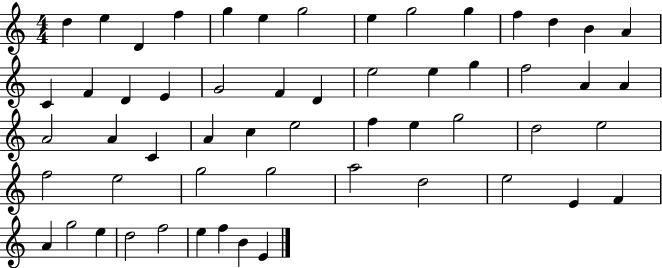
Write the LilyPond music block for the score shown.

{
  \clef treble
  \numericTimeSignature
  \time 4/4
  \key c \major
  d''4 e''4 d'4 f''4 | g''4 e''4 g''2 | e''4 g''2 g''4 | f''4 d''4 b'4 a'4 | \break c'4 f'4 d'4 e'4 | g'2 f'4 d'4 | e''2 e''4 g''4 | f''2 a'4 a'4 | \break a'2 a'4 c'4 | a'4 c''4 e''2 | f''4 e''4 g''2 | d''2 e''2 | \break f''2 e''2 | g''2 g''2 | a''2 d''2 | e''2 e'4 f'4 | \break a'4 g''2 e''4 | d''2 f''2 | e''4 f''4 b'4 e'4 | \bar "|."
}